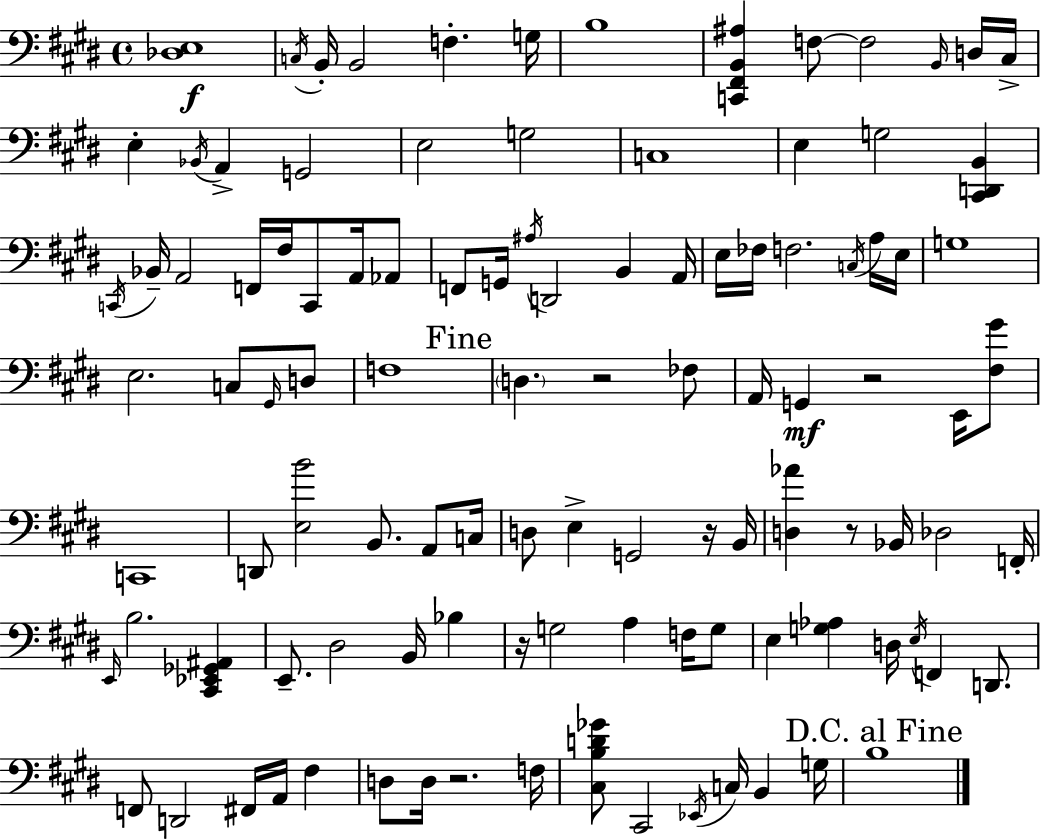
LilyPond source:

{
  \clef bass
  \time 4/4
  \defaultTimeSignature
  \key e \major
  <des e>1\f | \acciaccatura { c16 } b,16-. b,2 f4.-. g16 | b1 | <c, fis, b, ais>4 f8~ f2 \grace { b,16 } d16 cis16-> | \break e4-. \acciaccatura { bes,16 } a,4-> g,2 | e2 g2 | c1 | e4 g2 <cis, d, b,>4 | \break \acciaccatura { c,16 } bes,16-- a,2 f,16 fis16 c,8 a,16 aes,8 | f,8 g,16 \acciaccatura { ais16 } d,2 b,4 a,16 | e16 fes16 f2. \acciaccatura { c16 } a16 e16 | g1 | \break e2. c8 \grace { gis,16 } d8 | f1 | \once \override Score.RehearsalMark.break-visibility = #begin-of-line-invisible \once \override Score.RehearsalMark.self-alignment-X = #RIGHT \mark "Fine" \parenthesize d4. r2 fes8 | a,16 g,4\mf r2 e,16 <fis gis'>8 | \break c,1 | d,8 <e b'>2 b,8. a,8 c16 | d8 e4-> g,2 r16 b,16 | <d aes'>4 r8 bes,16 des2 f,16-. | \break \grace { e,16 } b2. <cis, ees, ges, ais,>4 | e,8.-- dis2 b,16 bes4 | r16 g2 a4 f16 g8 | e4 <g aes>4 d16 \acciaccatura { e16 } f,4 d,8. | \break f,8 d,2 fis,16 a,16 fis4 | d8 d16 r2. f16 | <cis b d' ges'>8 cis,2 \acciaccatura { ees,16 } c16 b,4 g16 | b1 | \break \once \override Score.RehearsalMark.break-visibility = #begin-of-line-invisible \once \override Score.RehearsalMark.self-alignment-X = #RIGHT \mark "D.C. al Fine" \bar "|."
}